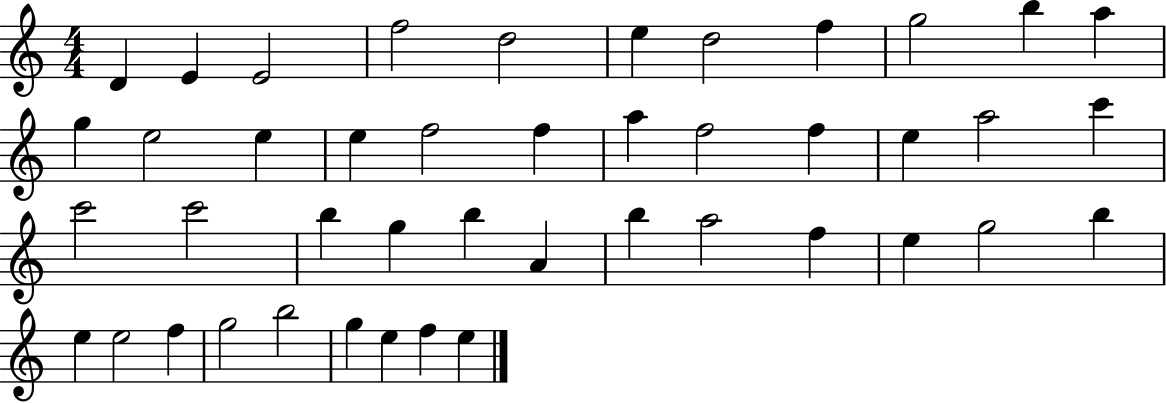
X:1
T:
M:4/4
L:1/8
K:C
D2 E2 E4 | f4 d4 | e2 d4 f2 | g4 b2 a2 |
g2 e4 e2 | e2 f4 f2 | a2 f4 f2 | e2 a4 c'2 |
c'4 c'4 | b2 g2 b2 A2 | b2 a4 f2 | e2 g4 b2 |
e2 e4 f2 | g4 b4 | g2 e2 f2 e2 |]